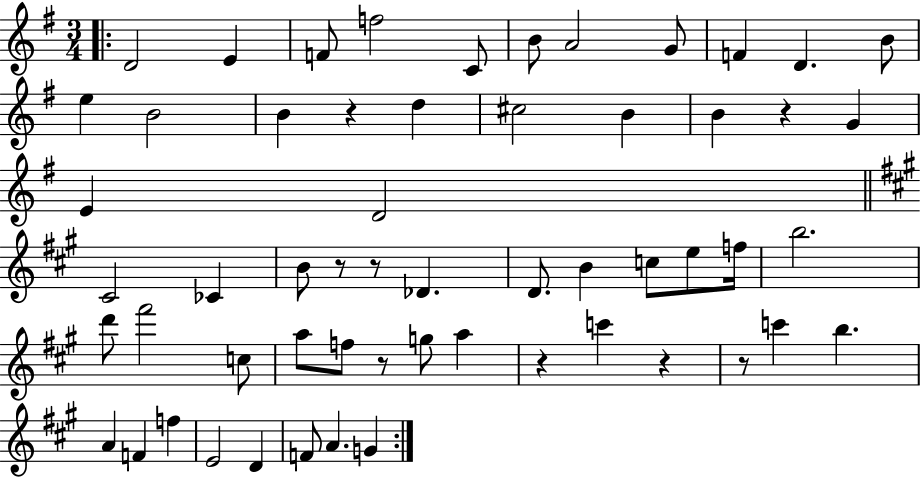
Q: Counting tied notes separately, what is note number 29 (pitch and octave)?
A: E5